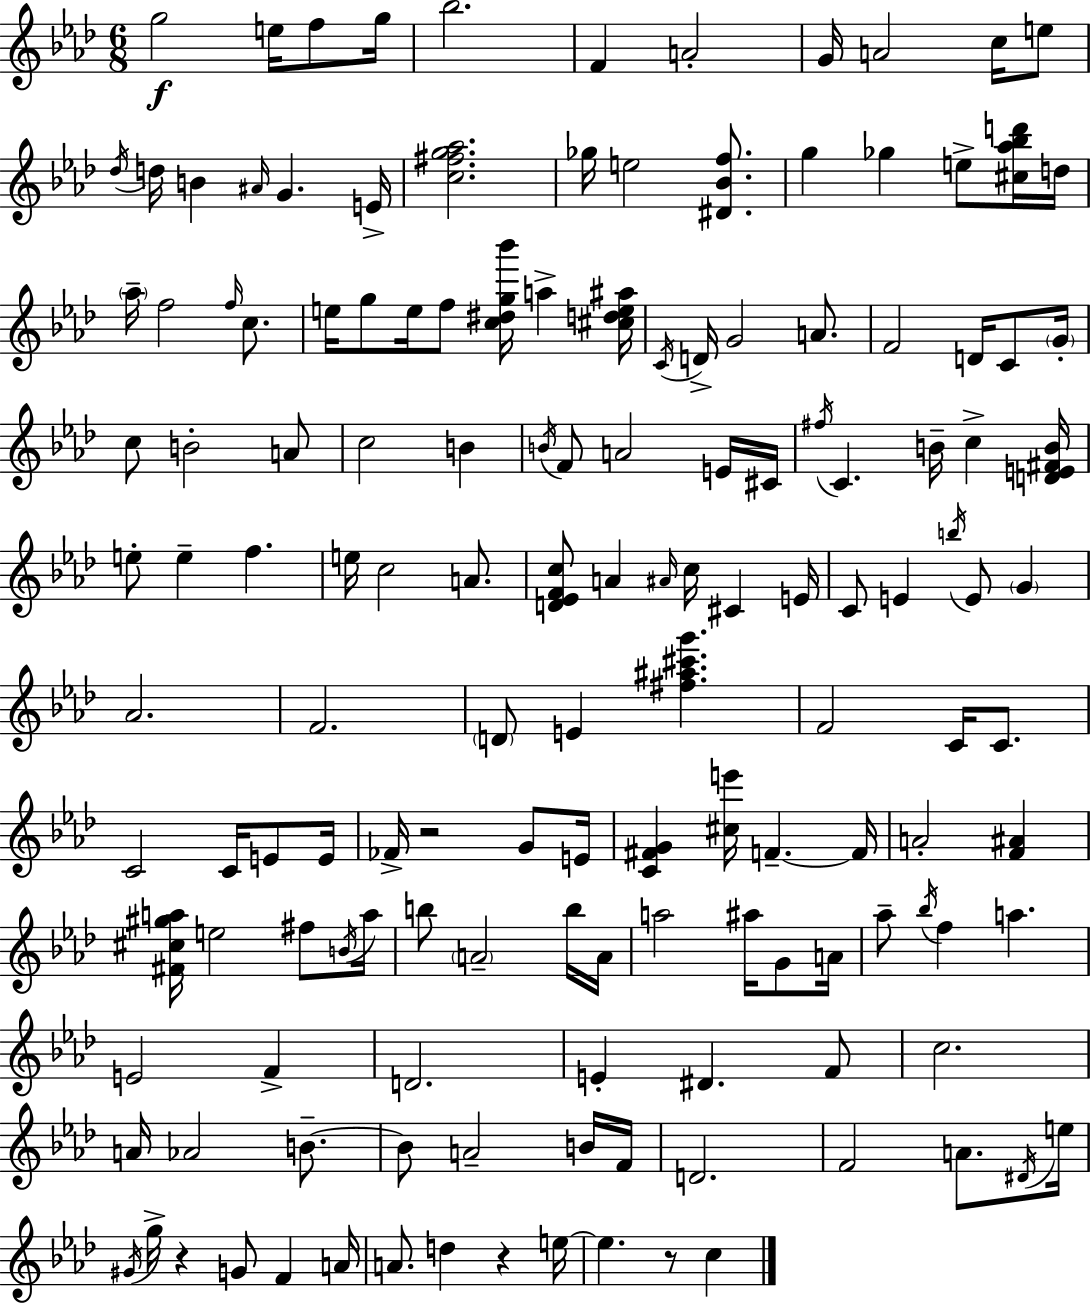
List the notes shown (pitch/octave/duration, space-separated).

G5/h E5/s F5/e G5/s Bb5/h. F4/q A4/h G4/s A4/h C5/s E5/e {Db5/s} D5/s B4/q {A#4/s} G4/q. E4/s [C5,F#5,G5,Ab5]/h. Gb5/s E5/h [D#4,Bb4,F5]/e. G5/q Gb5/q E5/e [C#5,Ab5,Bb5,D6]/s D5/s Ab5/s F5/h {F5/s} C5/e. E5/s G5/e E5/s F5/e [C5,D#5,G5,Bb6]/s A5/q [C#5,D5,E5,A#5]/s {C4/s} D4/s G4/h A4/e. F4/h D4/s C4/e G4/s C5/e B4/h A4/e C5/h B4/q {B4/s} F4/e A4/h E4/s C#4/s {F#5/s} C4/q. B4/s C5/q [D4,E4,F#4,B4]/s E5/e E5/q F5/q. E5/s C5/h A4/e. [D4,Eb4,F4,C5]/e A4/q {A#4/s} C5/s C#4/q E4/s C4/e E4/q {B5/s} E4/e G4/q Ab4/h. F4/h. D4/e E4/q [F#5,A#5,C#6,G6]/q. F4/h C4/s C4/e. C4/h C4/s E4/e E4/s Fb4/s R/h G4/e E4/s [C4,F#4,G4]/q [C#5,E6]/s F4/q. F4/s A4/h [F4,A#4]/q [F#4,C#5,G#5,A5]/s E5/h F#5/e {B4/s} A5/s B5/e A4/h B5/s A4/s A5/h A#5/s G4/e A4/s Ab5/e {Bb5/s} F5/q A5/q. E4/h F4/q D4/h. E4/q D#4/q. F4/e C5/h. A4/s Ab4/h B4/e. B4/e A4/h B4/s F4/s D4/h. F4/h A4/e. {D#4/s} E5/s {G#4/s} G5/s R/q G4/e F4/q A4/s A4/e. D5/q R/q E5/s E5/q. R/e C5/q